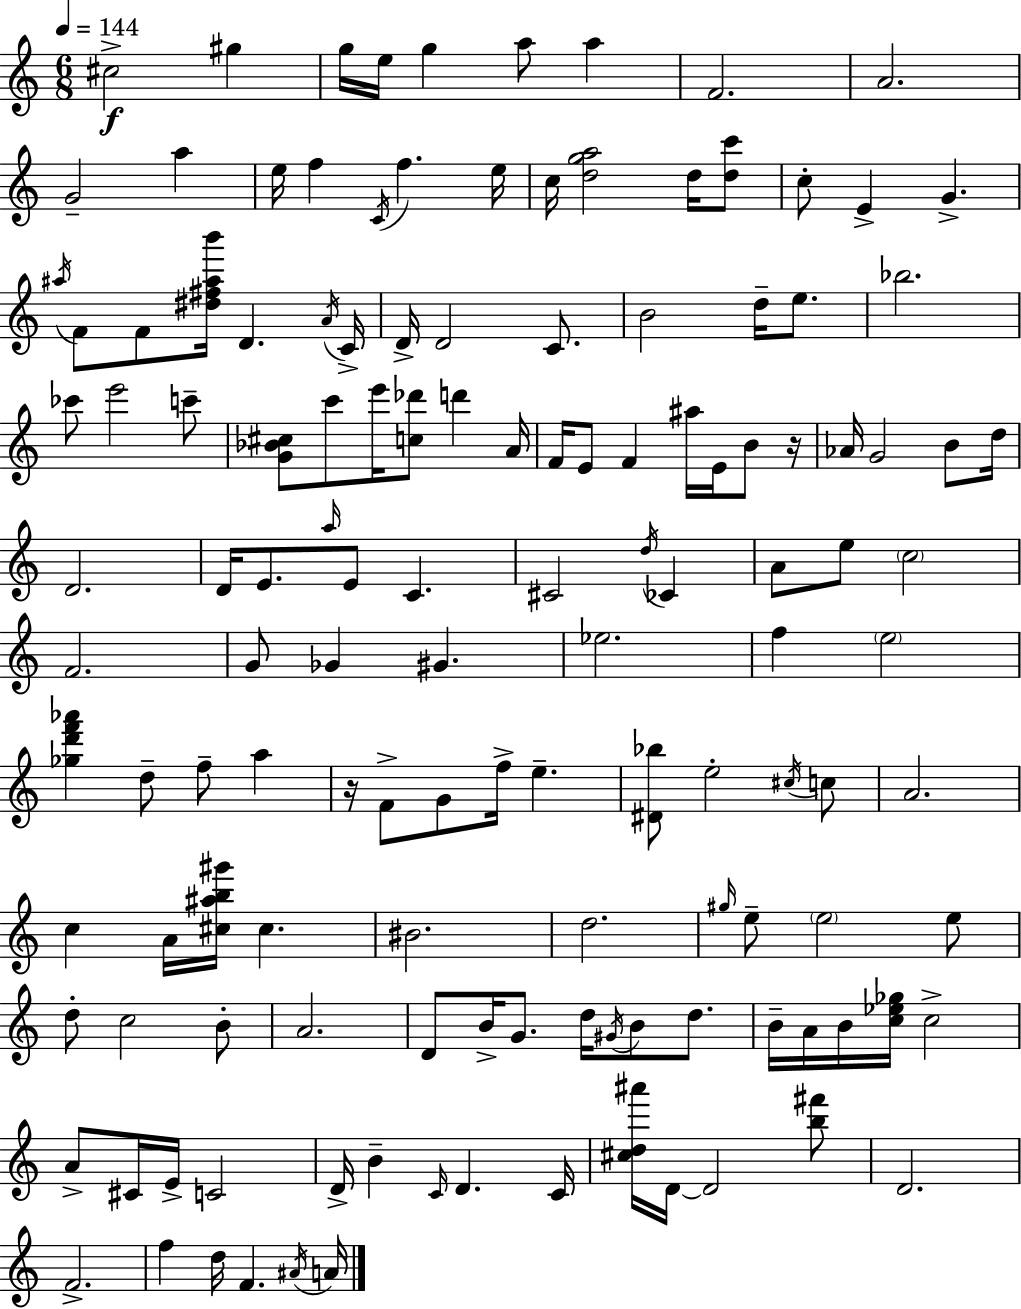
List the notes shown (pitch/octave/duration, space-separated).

C#5/h G#5/q G5/s E5/s G5/q A5/e A5/q F4/h. A4/h. G4/h A5/q E5/s F5/q {C4/s} F5/q. E5/s C5/s [D5,G5,A5]/h D5/s [D5,C6]/e C5/e E4/q G4/q. {A#5/s} F4/e F4/e [D#5,F#5,A#5,B6]/s D4/q. {A4/s} C4/s D4/s D4/h C4/e. B4/h D5/s E5/e. Bb5/h. Cb6/e E6/h C6/e [G4,Bb4,C#5]/e C6/e E6/s [C5,Db6]/e D6/q A4/s F4/s E4/e F4/q A#5/s E4/s B4/e R/s Ab4/s G4/h B4/e D5/s D4/h. D4/s E4/e. {A5/s} E4/e C4/q. C#4/h {D5/s} Cb4/q A4/e E5/e C5/h F4/h. G4/e Gb4/q G#4/q. Eb5/h. F5/q E5/h [Gb5,D6,F6,Ab6]/q D5/e F5/e A5/q R/s F4/e G4/e F5/s E5/q. [D#4,Bb5]/e E5/h {C#5/s} C5/e A4/h. C5/q A4/s [C#5,A#5,B5,G#6]/s C#5/q. B#4/h. D5/h. {G#5/s} E5/e E5/h E5/e D5/e C5/h B4/e A4/h. D4/e B4/s G4/e. D5/s {G#4/s} B4/e D5/e. B4/s A4/s B4/s [C5,Eb5,Gb5]/s C5/h A4/e C#4/s E4/s C4/h D4/s B4/q {C4/s} D4/q. C4/s [C#5,D5,A#6]/s D4/s D4/h [B5,F#6]/e D4/h. F4/h. F5/q D5/s F4/q. {A#4/s} A4/s